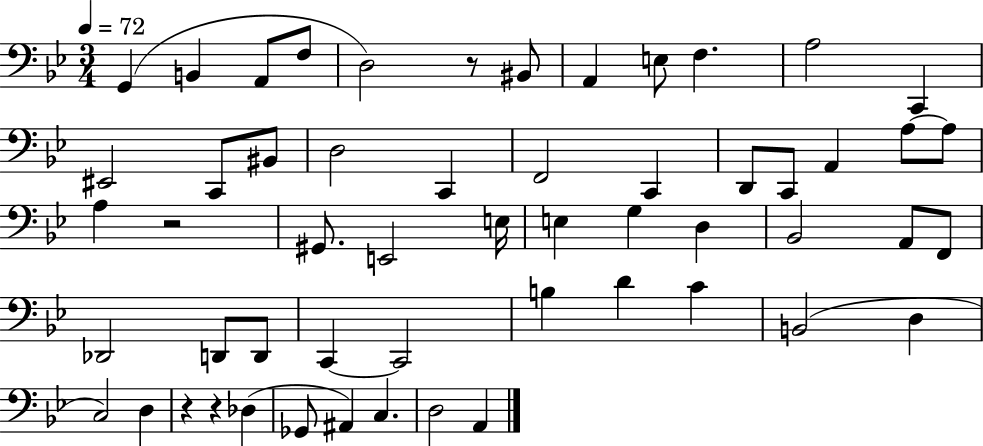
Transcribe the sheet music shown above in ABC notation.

X:1
T:
M:3/4
L:1/8
Q:1/4=72
K:Bb clef=bass
(G,,2 =B,,2 A,, F, | D,4) z ^B,, | A,,2 =E, F,3 | A,4 C,,2 |
^E,,4 C,, ^B,, | D,4 C,,2 | F,,4 C,,2 | D,, C,, A,,2 A,- A, |
A,2 z4 | ^G,,3/2 =E,,4 =E,/2 | =E,2 G,2 D,2 | B,,4 A,, F,, |
_D,,4 =D,, =D,, | C,,2- C,,4 | =B,2 D2 C2 | (=B,,4 D,2 |
C,4) D,2 | z2 z2 (_D,2 | _G,, ^A,,2) C,3 | D,4 A,,2 |]